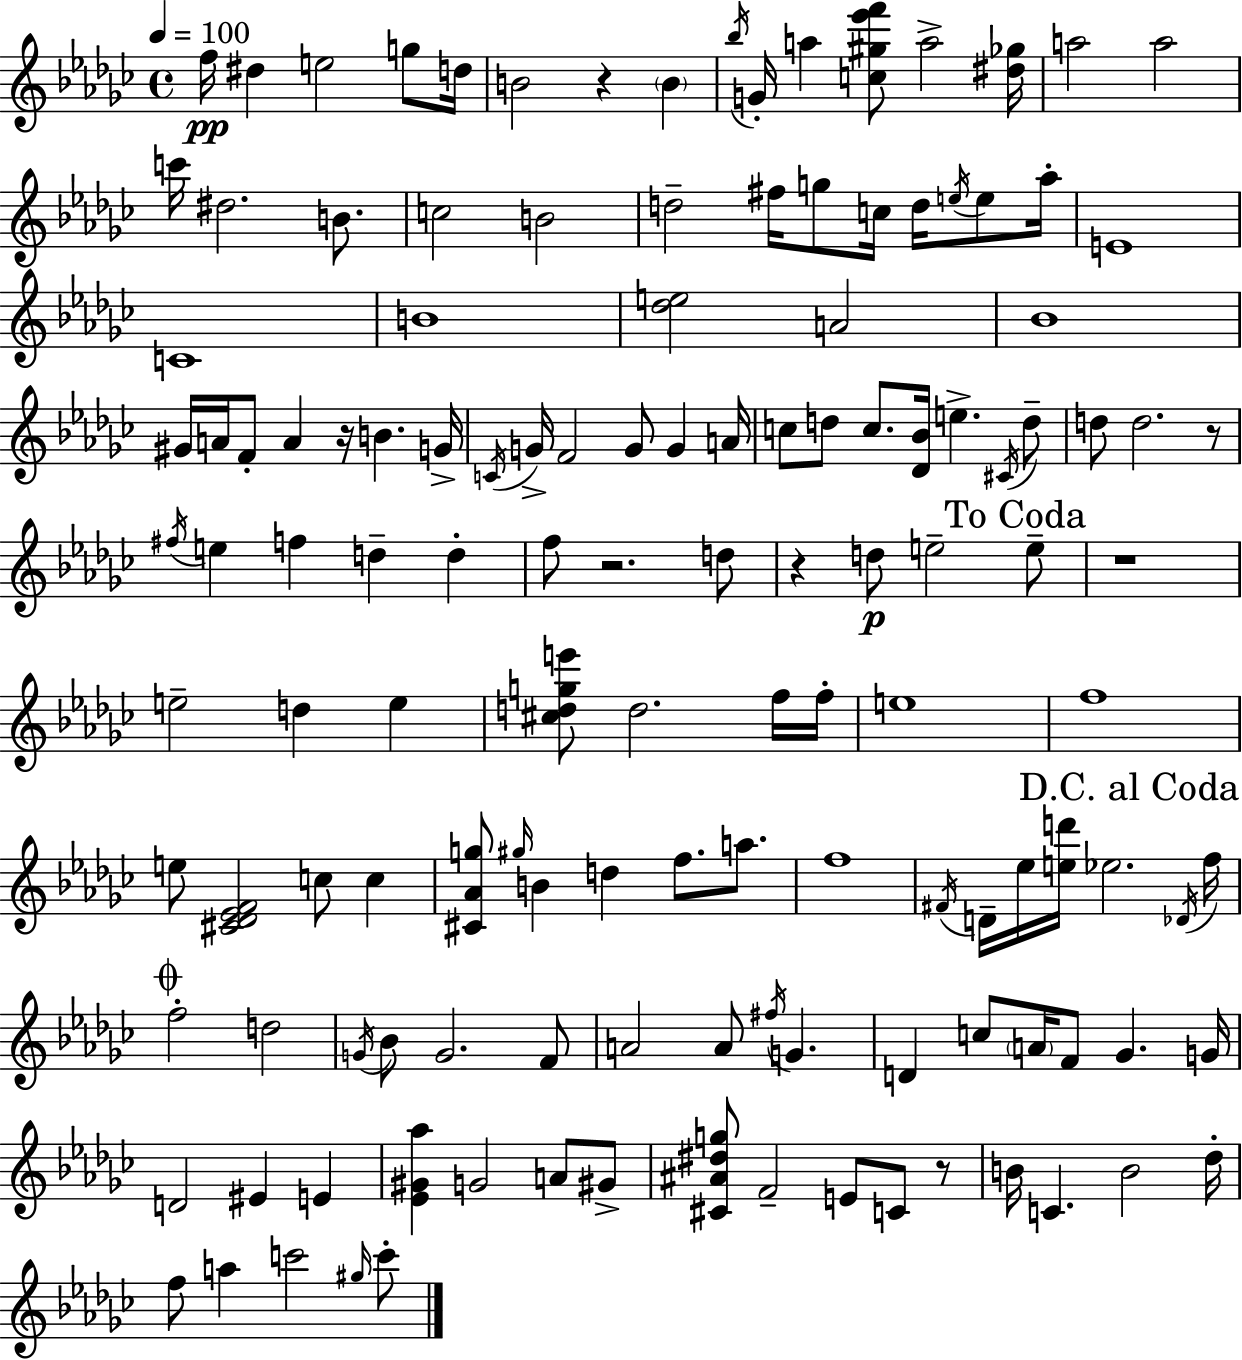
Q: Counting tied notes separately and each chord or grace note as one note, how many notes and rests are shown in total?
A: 135